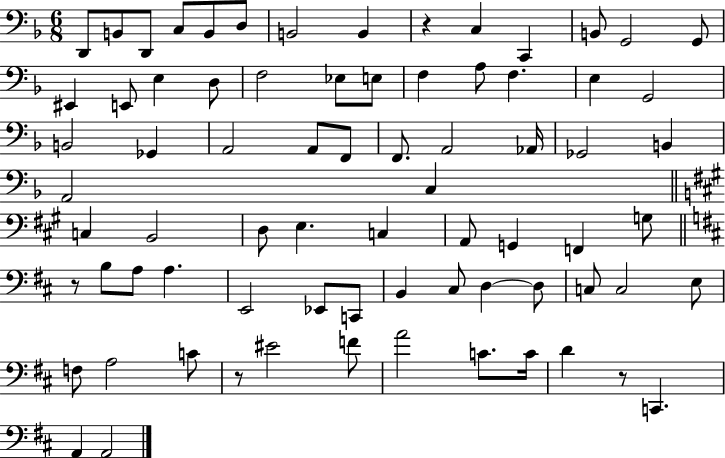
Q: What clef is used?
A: bass